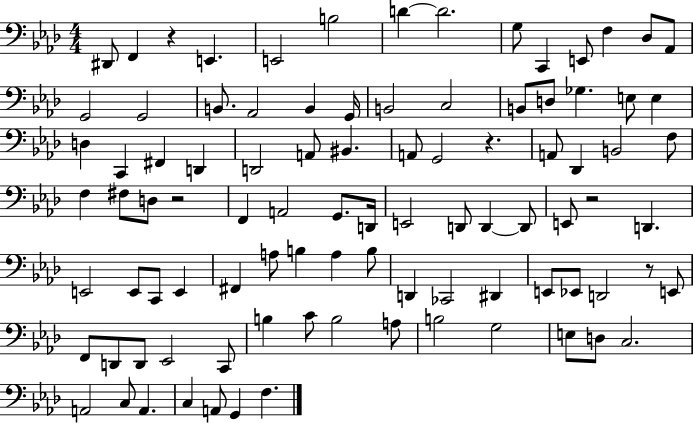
D#2/e F2/q R/q E2/q. E2/h B3/h D4/q D4/h. G3/e C2/q E2/e F3/q Db3/e Ab2/e G2/h G2/h B2/e. Ab2/h B2/q G2/s B2/h C3/h B2/e D3/e Gb3/q. E3/e E3/q D3/q C2/q F#2/q D2/q D2/h A2/e B#2/q. A2/e G2/h R/q. A2/e Db2/q B2/h F3/e F3/q F#3/e D3/e R/h F2/q A2/h G2/e. D2/s E2/h D2/e D2/q D2/e E2/e R/h D2/q. E2/h E2/e C2/e E2/q F#2/q A3/e B3/q A3/q B3/e D2/q Cb2/h D#2/q E2/e Eb2/e D2/h R/e E2/e F2/e D2/e D2/e Eb2/h C2/e B3/q C4/e B3/h A3/e B3/h G3/h E3/e D3/e C3/h. A2/h C3/e A2/q. C3/q A2/e G2/q F3/q.